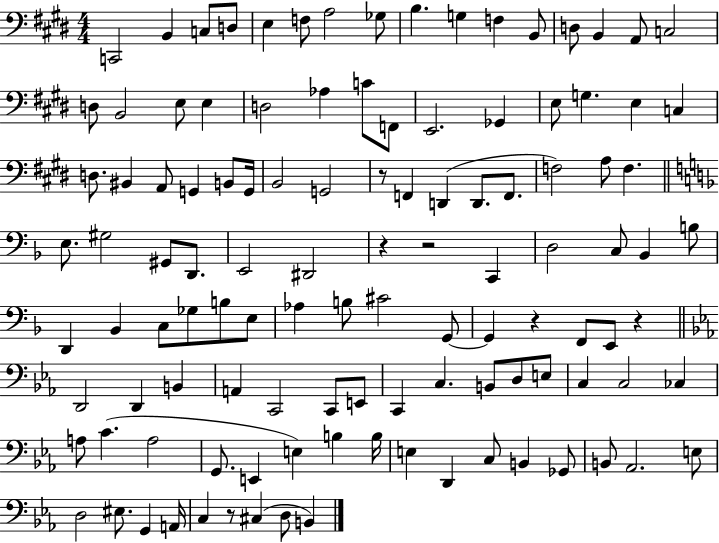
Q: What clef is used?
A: bass